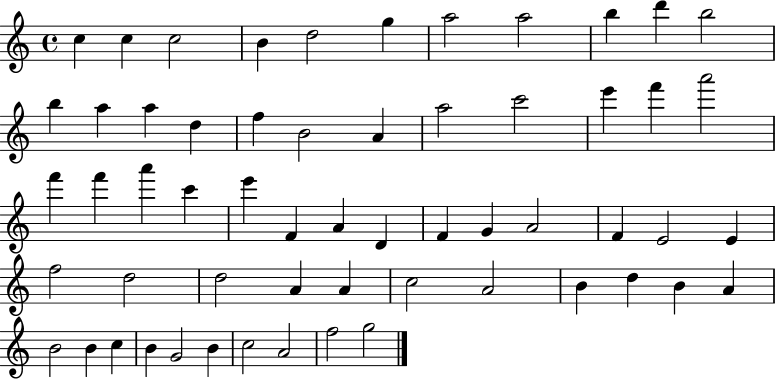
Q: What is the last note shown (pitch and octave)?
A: G5